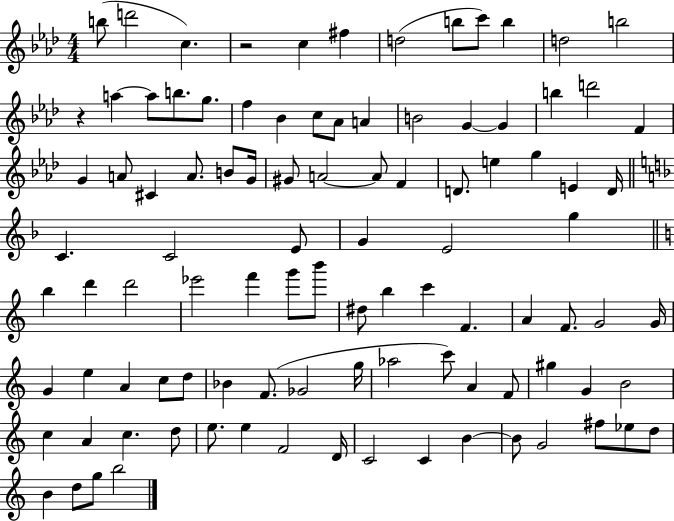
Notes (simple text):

B5/e D6/h C5/q. R/h C5/q F#5/q D5/h B5/e C6/e B5/q D5/h B5/h R/q A5/q A5/e B5/e. G5/e. F5/q Bb4/q C5/e Ab4/e A4/q B4/h G4/q G4/q B5/q D6/h F4/q G4/q A4/e C#4/q A4/e. B4/e G4/s G#4/e A4/h A4/e F4/q D4/e. E5/q G5/q E4/q D4/s C4/q. C4/h E4/e G4/q E4/h G5/q B5/q D6/q D6/h Eb6/h F6/q G6/e B6/e D#5/e B5/q C6/q F4/q. A4/q F4/e. G4/h G4/s G4/q E5/q A4/q C5/e D5/e Bb4/q F4/e. Gb4/h G5/s Ab5/h C6/e A4/q F4/e G#5/q G4/q B4/h C5/q A4/q C5/q. D5/e E5/e. E5/q F4/h D4/s C4/h C4/q B4/q B4/e G4/h F#5/e Eb5/e D5/e B4/q D5/e G5/e B5/h